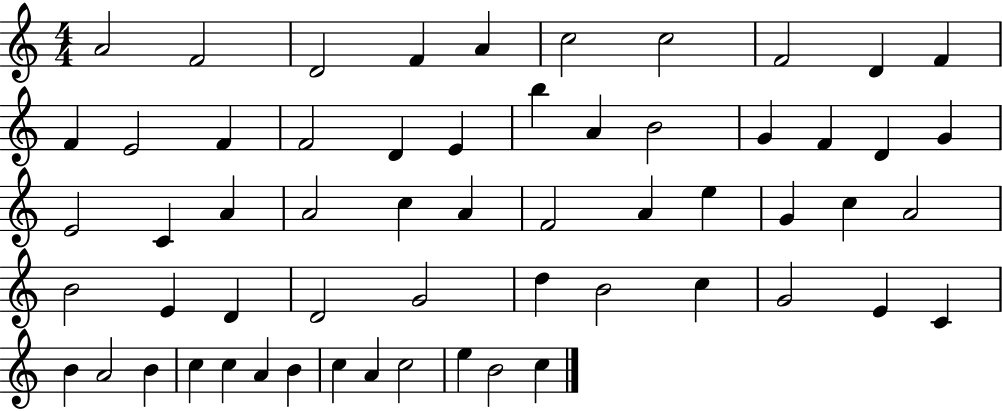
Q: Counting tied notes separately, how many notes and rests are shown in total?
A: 59